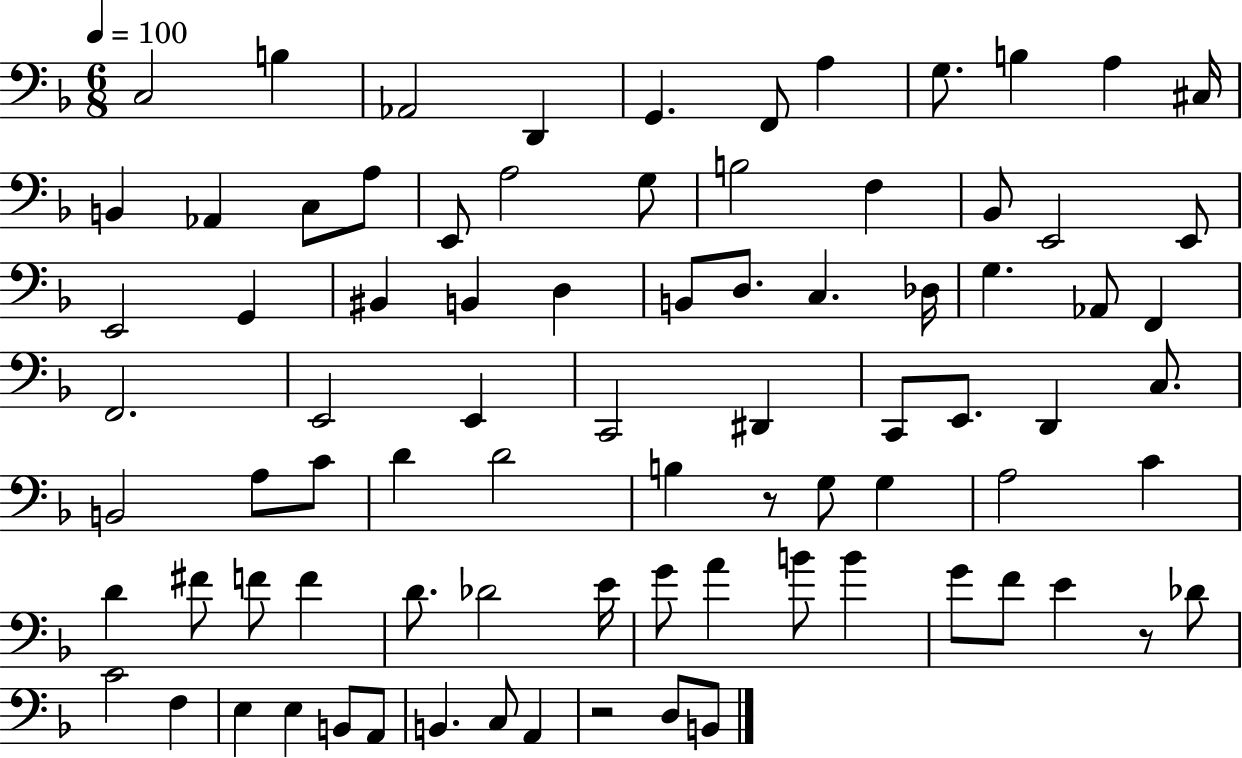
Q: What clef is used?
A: bass